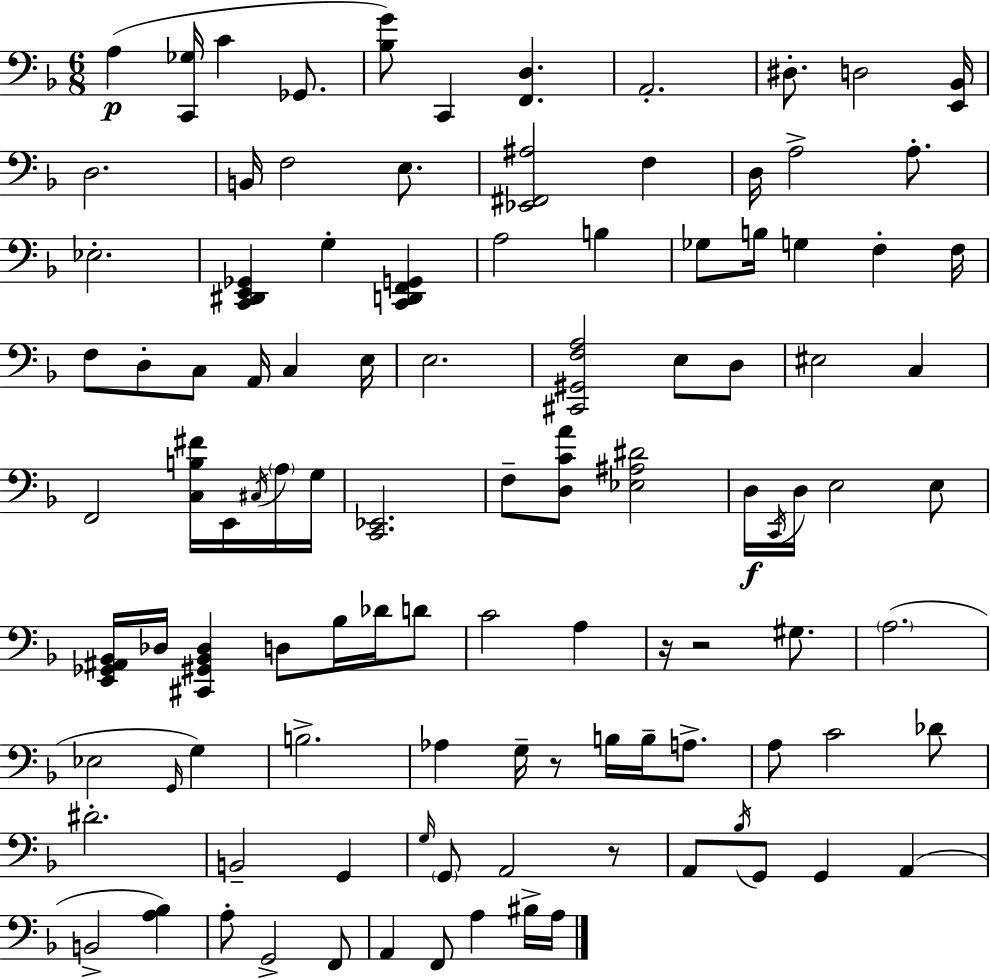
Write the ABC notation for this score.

X:1
T:
M:6/8
L:1/8
K:F clef=bass
(!p!A,2 [C,,_G,]/2 C2 _G,,3/2 | [B,G]) C,,2 [F,,D,]3 | .A,,6 | .^D,3/2 =D,4 [E,,B,,]/2 |
D,6 | =B,,/2 F,4 E,3/2 | [_E,,^F,,^A,]4 =F,2 | D,/2 !accent!A,4 .A,3/2 |
._E,6 | [C,,^D,,E,,_G,,]2 .=G,2 [C,,=D,,F,,=G,,]2 | A,4 =B,2 | _G, =B,/2 =G,2 .F,2 F,/2 |
F, .D, C, A,,/2 C,2 E,/2 | E,6 | [^C,,^G,,F,A,]4 E, D, | ^E,4 C,2 |
F,,4 [C,=B,^F]/2 E,,/2 {/^C,/2} A,/2 G,/2 | [C,,_E,,]6 | !tenuto!F, [D,CA] [_E,^A,^D]4 | !f!D,/2 {/C,,/2} D,/2 E,4 E, |
[E,,_G,,^A,,B,,]/2 _D,/2 [^C,,^G,,B,,_D,]2 =D, B,/2 _D/2 =D | C4 A,2 | z/2 z4 ^G,3/2 | (A,6 |
_E,4 {G,,/2} G,2) | !accent!=B,6 | _A,2 !tenuto!G,/2 z =B,/2 !tenuto!=B,/2 !accent!=A,3/2 | A, C4 _D |
.^D6 | !tenuto!=B,,4 G,,2 | {G,/2} G,, A,,4 z | A,, {/B,/2} G,, G,,2 (A,,2 |
!accent!=B,,4 [A,_B,]2) | .A, !accent!G,,4 F,, | A,,2 F,, A,2 !accent!^B,/2 A,/2 |]